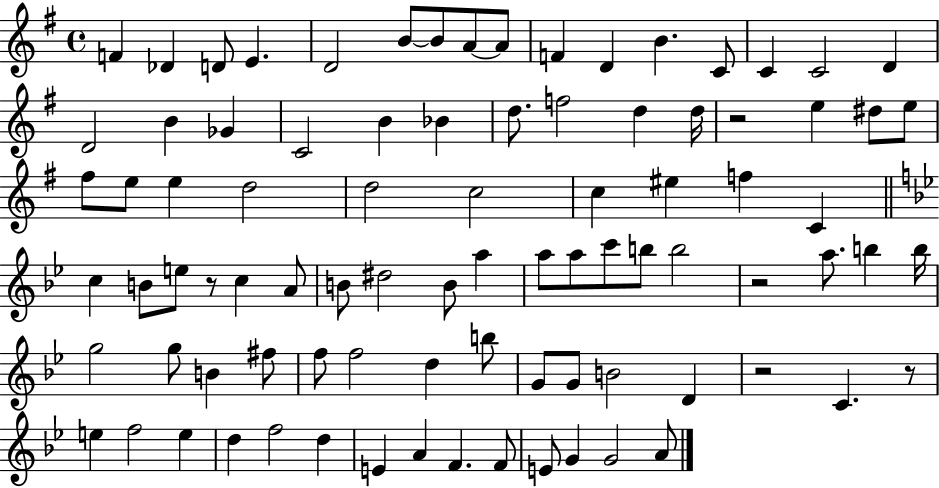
{
  \clef treble
  \time 4/4
  \defaultTimeSignature
  \key g \major
  f'4 des'4 d'8 e'4. | d'2 b'8~ b'8 a'8~ a'8 | f'4 d'4 b'4. c'8 | c'4 c'2 d'4 | \break d'2 b'4 ges'4 | c'2 b'4 bes'4 | d''8. f''2 d''4 d''16 | r2 e''4 dis''8 e''8 | \break fis''8 e''8 e''4 d''2 | d''2 c''2 | c''4 eis''4 f''4 c'4 | \bar "||" \break \key g \minor c''4 b'8 e''8 r8 c''4 a'8 | b'8 dis''2 b'8 a''4 | a''8 a''8 c'''8 b''8 b''2 | r2 a''8. b''4 b''16 | \break g''2 g''8 b'4 fis''8 | f''8 f''2 d''4 b''8 | g'8 g'8 b'2 d'4 | r2 c'4. r8 | \break e''4 f''2 e''4 | d''4 f''2 d''4 | e'4 a'4 f'4. f'8 | e'8 g'4 g'2 a'8 | \break \bar "|."
}